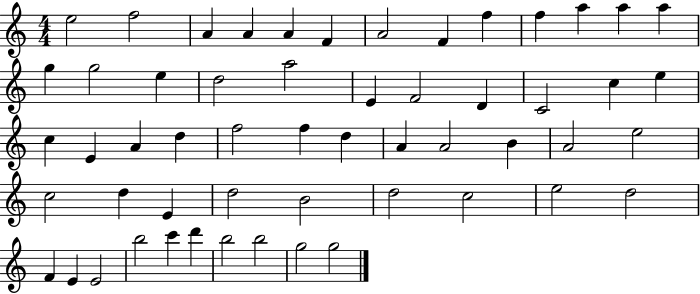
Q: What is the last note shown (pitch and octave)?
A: G5